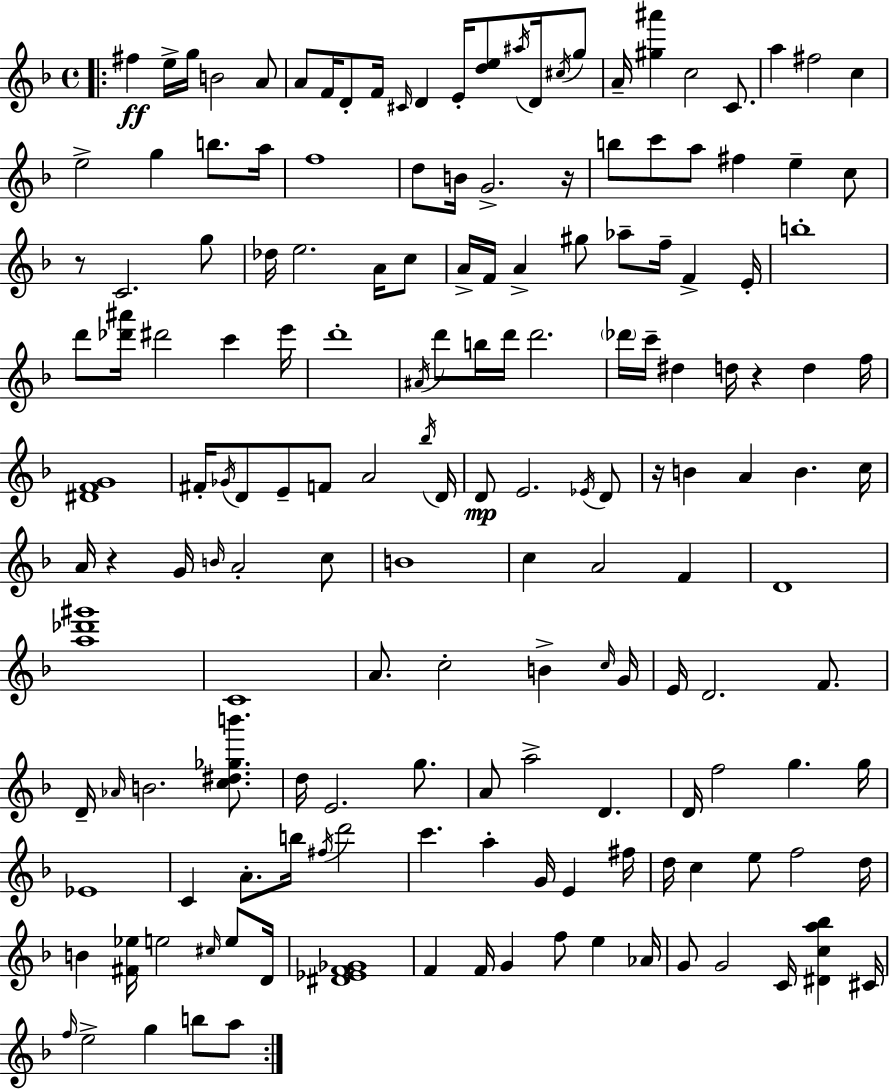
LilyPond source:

{
  \clef treble
  \time 4/4
  \defaultTimeSignature
  \key f \major
  \repeat volta 2 { \bar ".|:" fis''4\ff e''16-> g''16 b'2 a'8 | a'8 f'16 d'8-. f'16 \grace { cis'16 } d'4 e'16-. <d'' e''>8 \acciaccatura { ais''16 } d'16 \acciaccatura { cis''16 } g''8 | a'16-- <gis'' ais'''>4 c''2 c'8. | a''4 fis''2 c''4 | \break e''2-> g''4 b''8. a''16 | f''1 | d''8 b'16 g'2.-> r16 | b''8 c'''8 a''8 fis''4 e''4-- c''8 | \break r8 c'2. g''8 | des''16 e''2. a'16 c''8 | a'16-> f'16 a'4-> gis''8 aes''8-- f''16-- f'4-> e'16-. | b''1-. | \break d'''8 <des''' ais'''>16 dis'''2 c'''4 e'''16 | d'''1-. | \acciaccatura { ais'16 } d'''8 b''16 d'''16 d'''2. | \parenthesize des'''16 c'''16-- dis''4 d''16 r4 d''4 f''16 | \break <dis' f' g'>1 | fis'16-. \acciaccatura { ges'16 } d'8 e'8-- f'8 a'2 \acciaccatura { bes''16 } d'16 | d'8\mp e'2. \acciaccatura { ees'16 } d'8 | r16 b'4 a'4 b'4. c''16 | \break a'16 r4 g'16 \grace { b'16 } a'2-. c''8 | b'1 | c''4 a'2 f'4 | d'1 | \break <a'' des''' gis'''>1 | c'1 | a'8. c''2-. b'4-> \grace { c''16 } g'16 | e'16 d'2. f'8. | \break d'16-- \grace { aes'16 } b'2. <c'' dis'' ges'' b'''>8. | d''16 e'2. g''8. | a'8 a''2-> d'4. | d'16 f''2 g''4. g''16 | \break ees'1 | c'4 a'8.-. b''16 \acciaccatura { fis''16 } d'''2 | c'''4. a''4-. g'16 e'4 fis''16 | d''16 c''4 e''8 f''2 d''16 | \break b'4 <fis' ees''>16 e''2 \grace { cis''16 } e''8 d'16 | <dis' ees' f' ges'>1 | f'4 f'16 g'4 f''8 e''4 aes'16 | g'8 g'2 c'16 <dis' c'' a'' bes''>4 cis'16 | \break \grace { f''16 } e''2-> g''4 b''8 a''8 | }
}